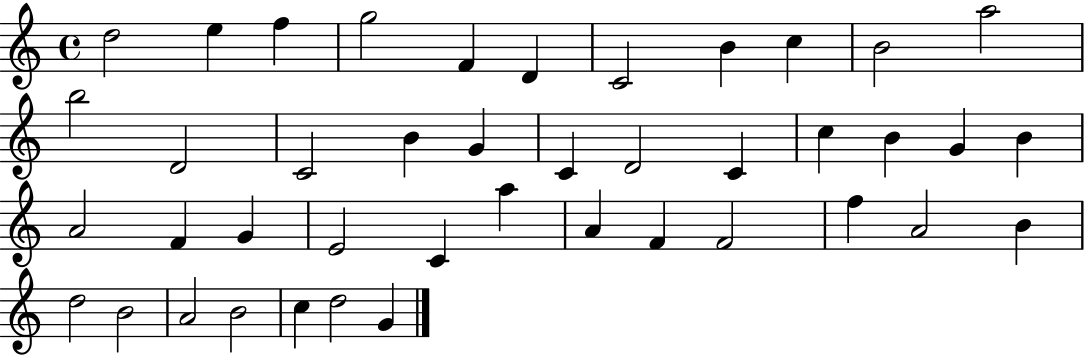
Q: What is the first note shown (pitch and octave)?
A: D5